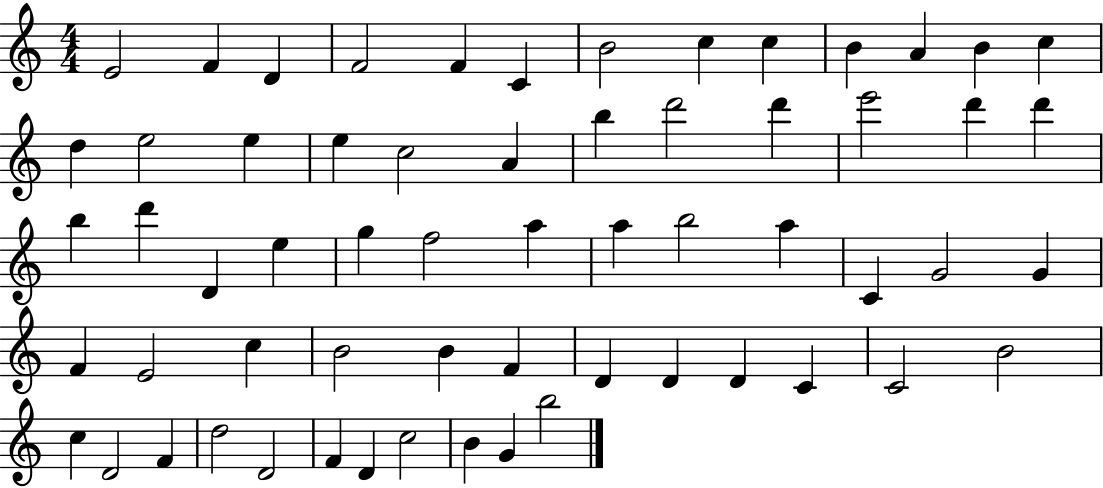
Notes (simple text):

E4/h F4/q D4/q F4/h F4/q C4/q B4/h C5/q C5/q B4/q A4/q B4/q C5/q D5/q E5/h E5/q E5/q C5/h A4/q B5/q D6/h D6/q E6/h D6/q D6/q B5/q D6/q D4/q E5/q G5/q F5/h A5/q A5/q B5/h A5/q C4/q G4/h G4/q F4/q E4/h C5/q B4/h B4/q F4/q D4/q D4/q D4/q C4/q C4/h B4/h C5/q D4/h F4/q D5/h D4/h F4/q D4/q C5/h B4/q G4/q B5/h